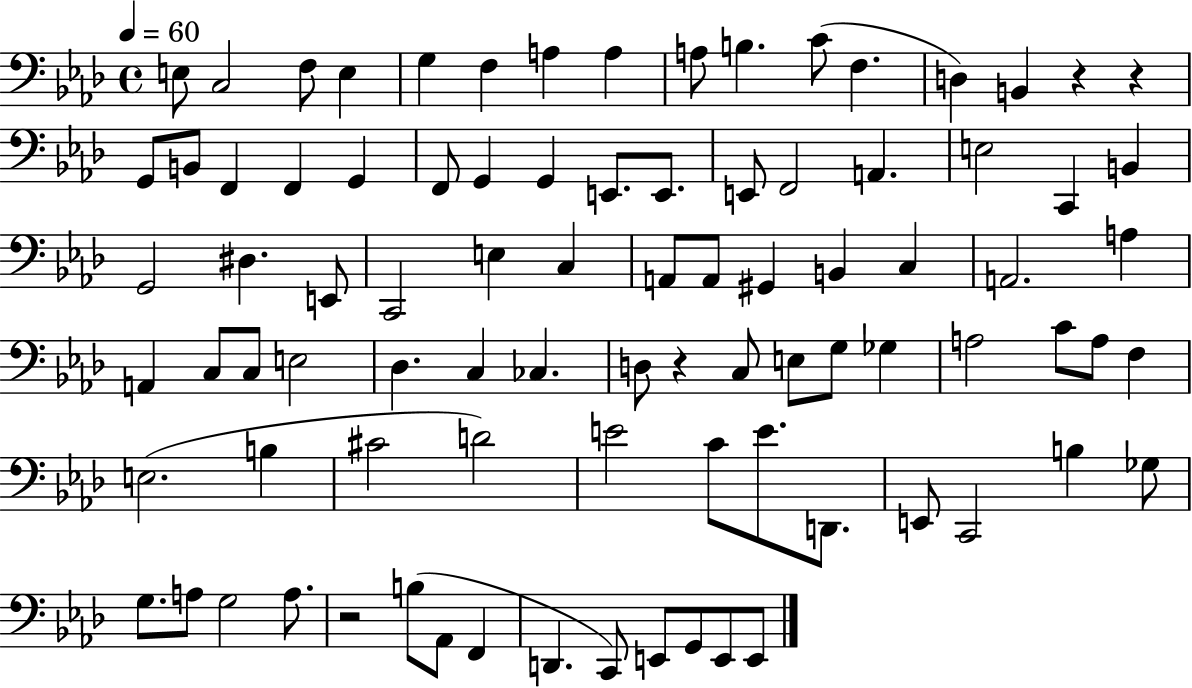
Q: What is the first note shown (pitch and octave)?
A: E3